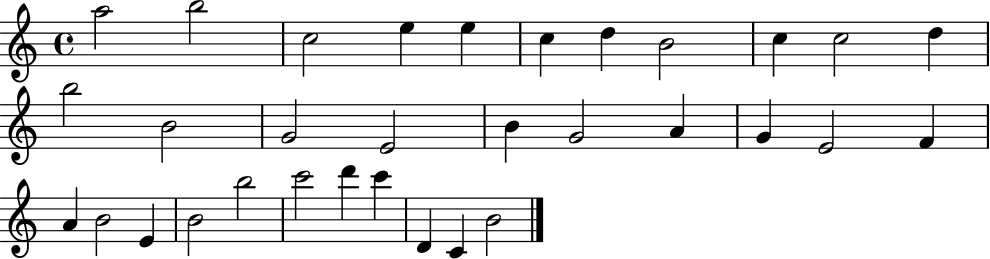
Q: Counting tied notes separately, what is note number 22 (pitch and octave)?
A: A4